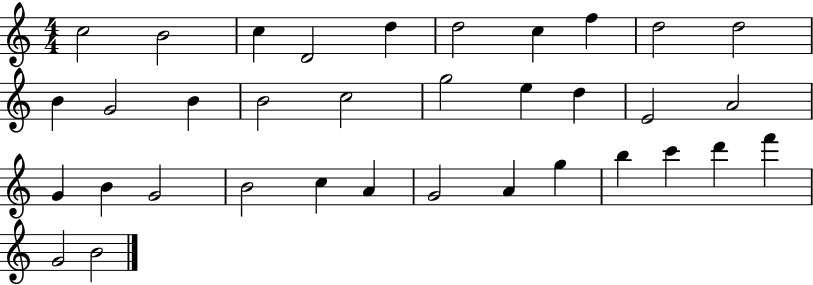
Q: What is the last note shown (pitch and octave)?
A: B4